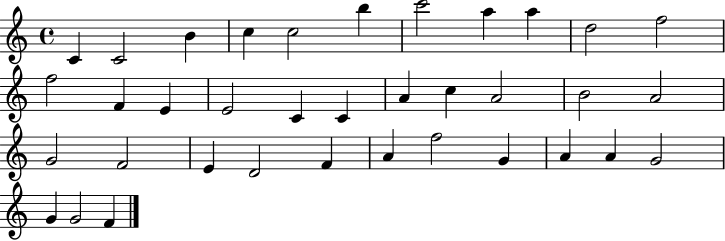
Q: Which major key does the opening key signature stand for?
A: C major